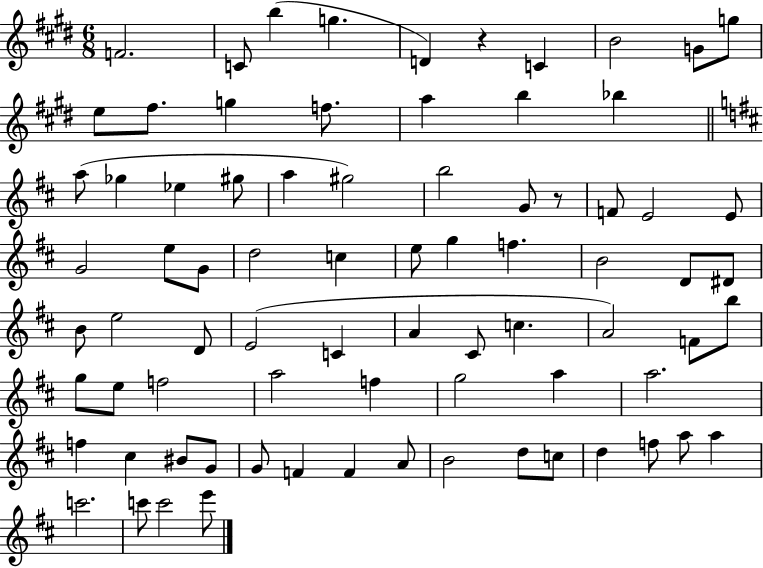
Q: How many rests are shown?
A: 2